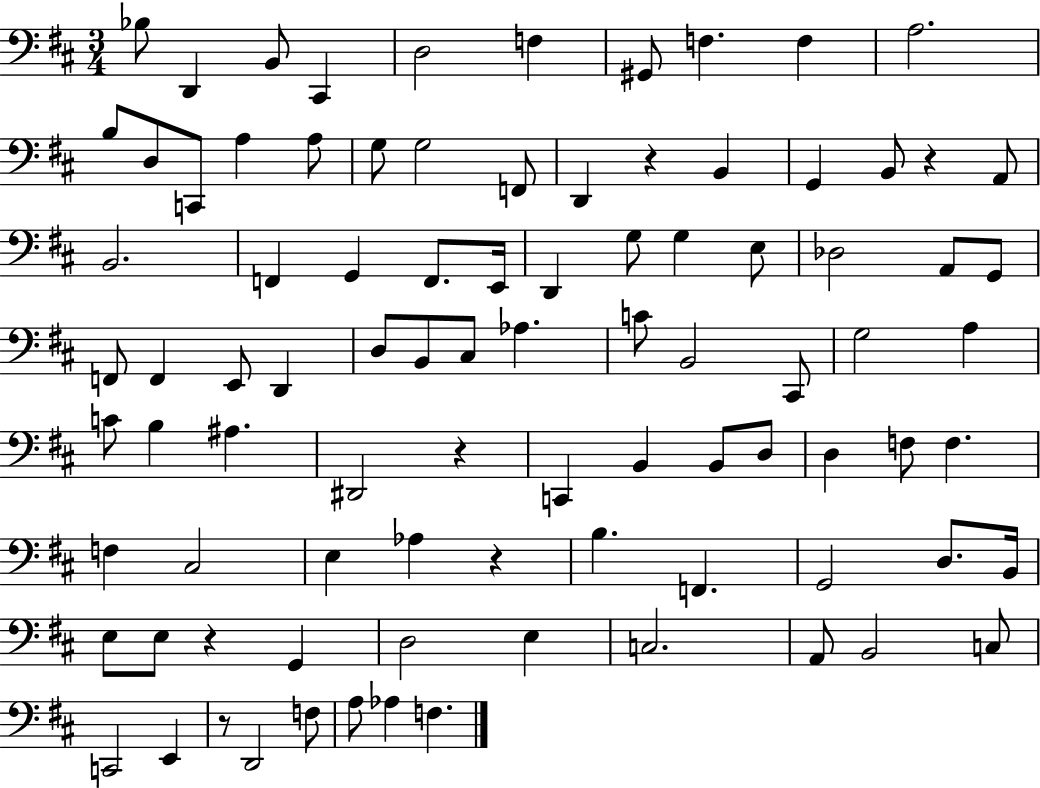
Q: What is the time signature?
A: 3/4